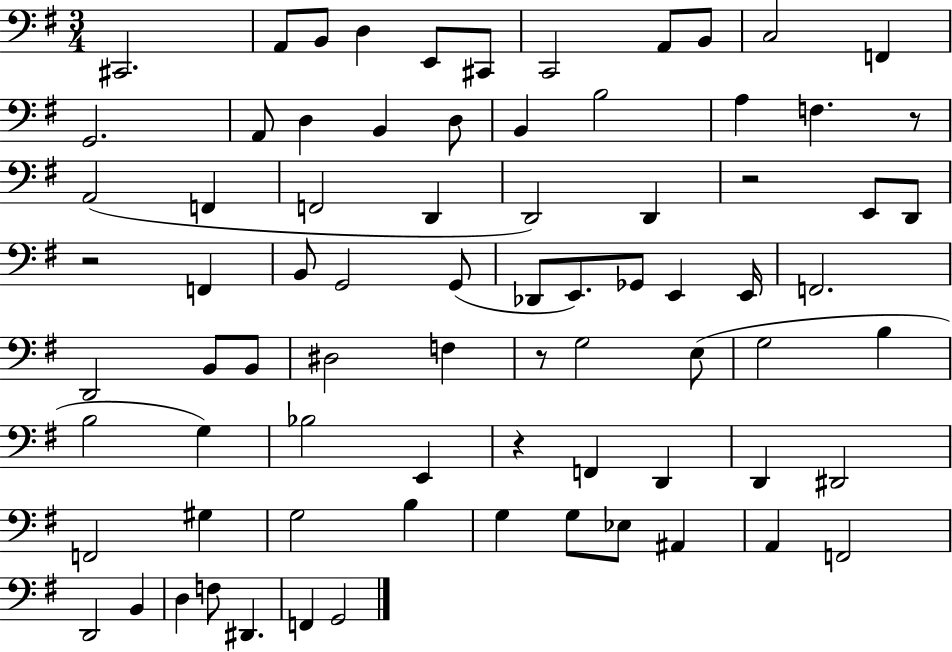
X:1
T:
M:3/4
L:1/8
K:G clef=bass
^C,,6 | A,, B,, D,2 E,, ^C,, | C,,4 A,, B,, | C,4 =F,,2 |
G,,6 | A,, D,2 B,,2 D, | B,,2 B,4 | A,2 =F,3 z |
(A,,4 =F,,2 | =F,,4 D,,2 | D,,4) D,,2 | z4 E,, D,, |
z4 =F,,2 | B,, G,,4 (G,, | _D,, E,,3/2) _G,, E,,2 E,,/2 | =F,,6 |
D,,4 B,, B,, | ^D,4 =F,2 | z G,4 (E, | G,4 B,2 |
B,4 G,2) | _B,4 E,,2 | z2 =F,,2 D,,2 | D,,2 ^D,,4 |
=F,,4 ^G,2 | G,4 B,2 | G,2 G, _E, ^A,,2 | A,,2 =F,,4 |
D,,4 B,,2 | D,2 =F, ^D,,3 | =F,,2 G,,4 |]